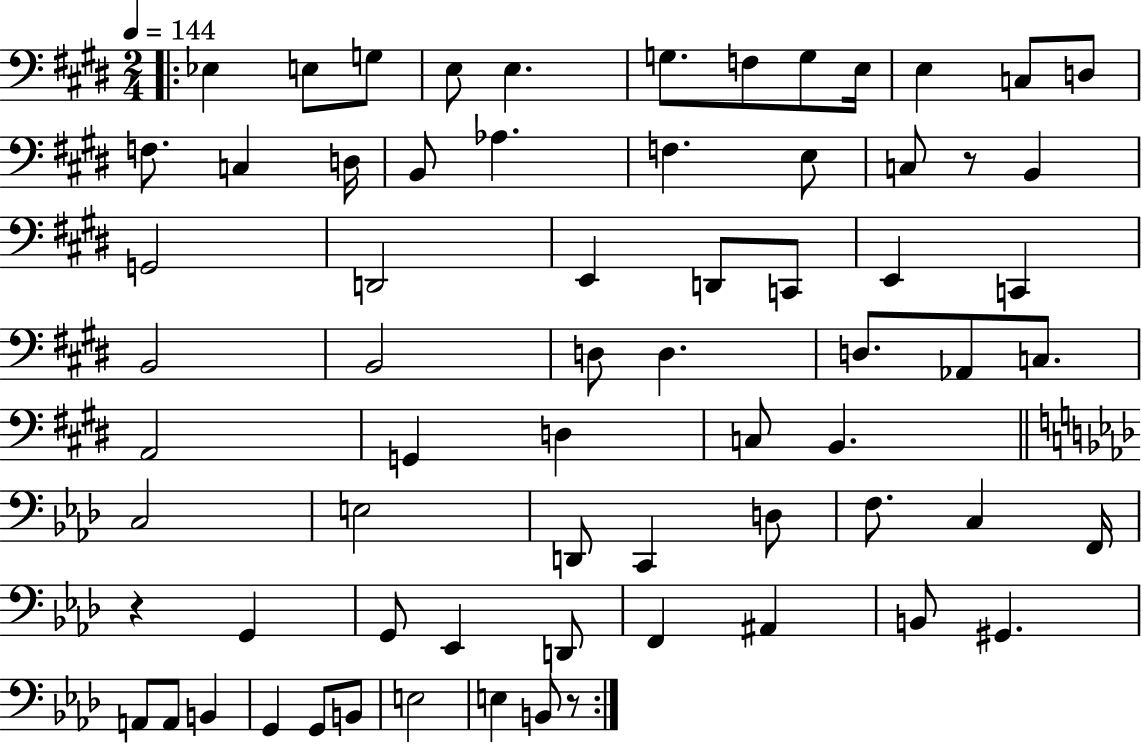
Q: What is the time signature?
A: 2/4